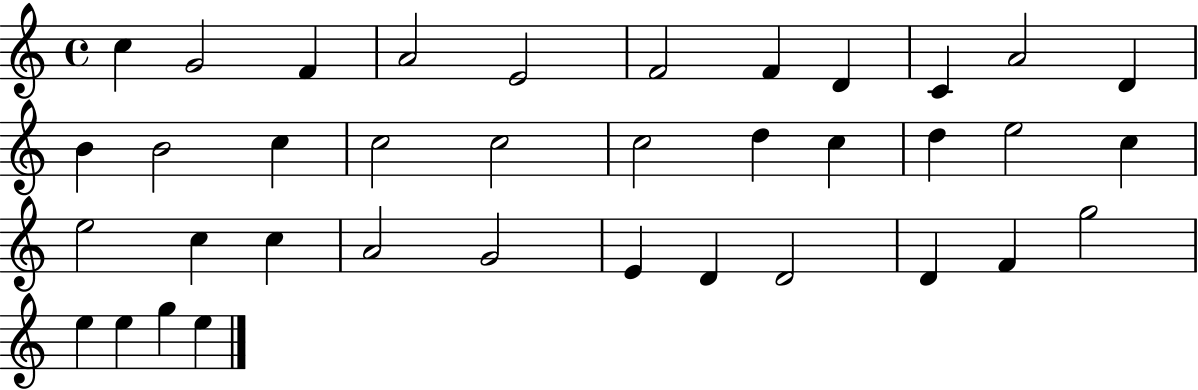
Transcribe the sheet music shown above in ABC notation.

X:1
T:
M:C
L:1/8
K:C
c2 G4 F2 | A4 E4 | F4 F2 D2 | C2 A4 D2 |
B2 B4 c2 | c4 c4 | c4 d2 c2 | d2 e4 c2 |
e4 c2 c2 | A4 G4 | E2 D2 D4 | D2 F2 g4 |
e2 e2 g2 e2 |]